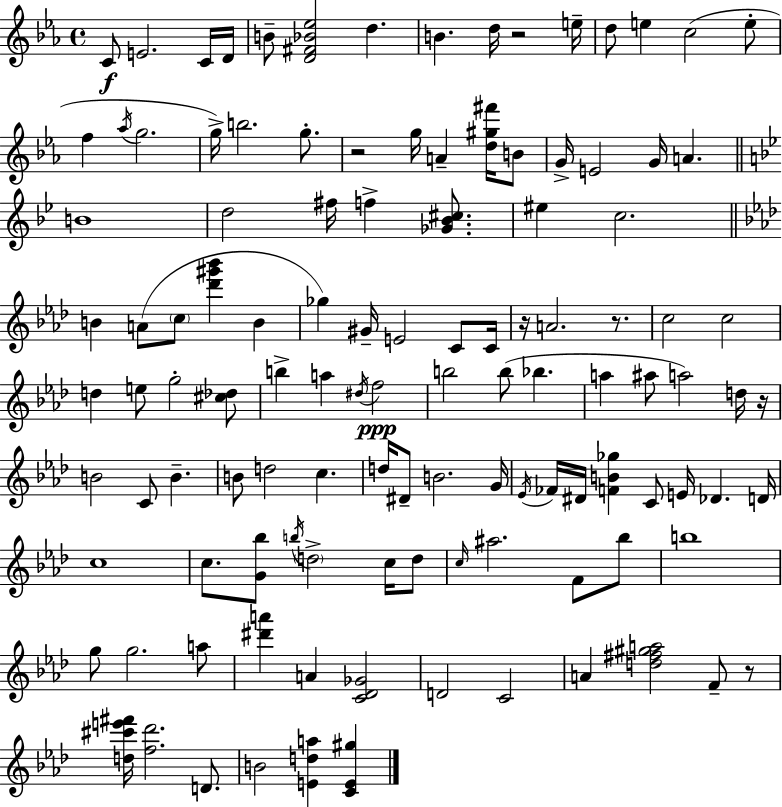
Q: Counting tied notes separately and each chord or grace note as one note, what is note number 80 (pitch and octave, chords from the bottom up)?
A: Db4